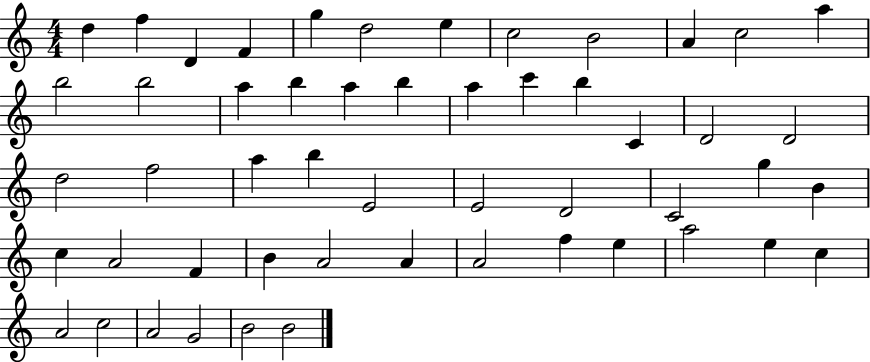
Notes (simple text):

D5/q F5/q D4/q F4/q G5/q D5/h E5/q C5/h B4/h A4/q C5/h A5/q B5/h B5/h A5/q B5/q A5/q B5/q A5/q C6/q B5/q C4/q D4/h D4/h D5/h F5/h A5/q B5/q E4/h E4/h D4/h C4/h G5/q B4/q C5/q A4/h F4/q B4/q A4/h A4/q A4/h F5/q E5/q A5/h E5/q C5/q A4/h C5/h A4/h G4/h B4/h B4/h